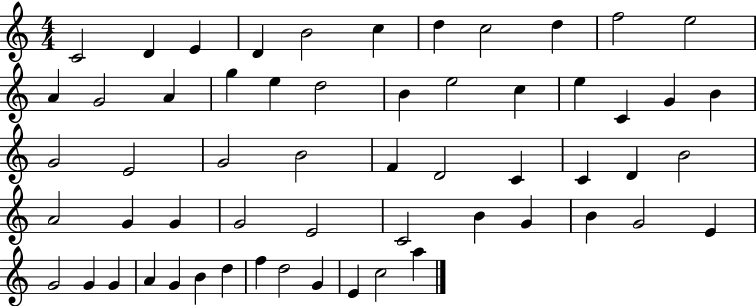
C4/h D4/q E4/q D4/q B4/h C5/q D5/q C5/h D5/q F5/h E5/h A4/q G4/h A4/q G5/q E5/q D5/h B4/q E5/h C5/q E5/q C4/q G4/q B4/q G4/h E4/h G4/h B4/h F4/q D4/h C4/q C4/q D4/q B4/h A4/h G4/q G4/q G4/h E4/h C4/h B4/q G4/q B4/q G4/h E4/q G4/h G4/q G4/q A4/q G4/q B4/q D5/q F5/q D5/h G4/q E4/q C5/h A5/q